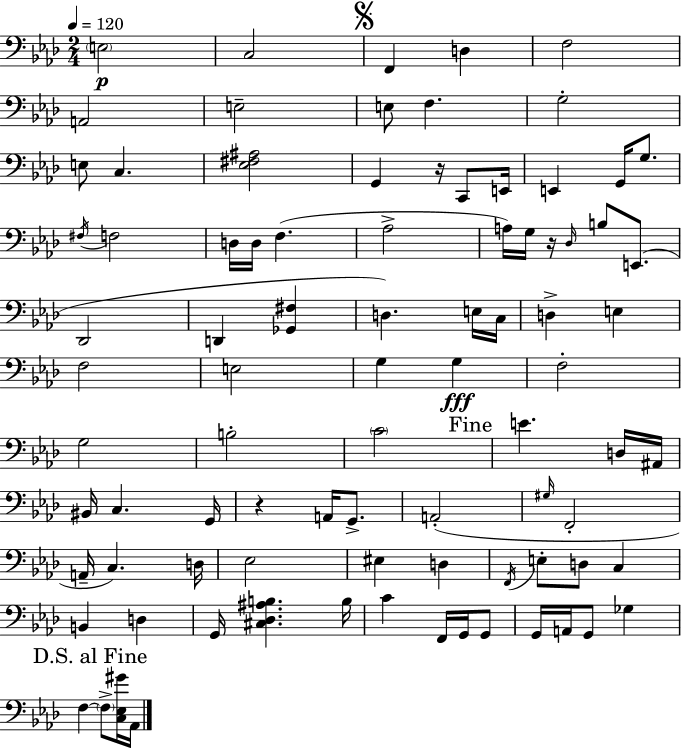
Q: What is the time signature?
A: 2/4